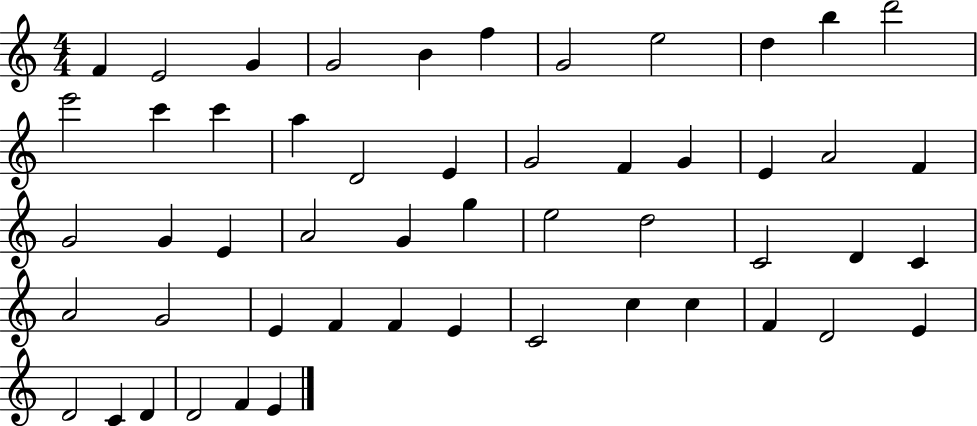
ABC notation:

X:1
T:
M:4/4
L:1/8
K:C
F2 E4 G2 | G4 B2 f2 | G4 e4 | d2 b2 d'4 |
e'4 c'2 c'2 | a2 D4 E2 | G4 F2 G2 | E2 A4 F2 |
G4 G2 E2 | A4 G2 g2 | e4 d4 | C4 D2 C2 |
A4 G4 | E2 F2 F2 E2 | C4 c2 c2 | F2 D4 E2 |
D4 C2 D2 | D4 F2 E2 |]